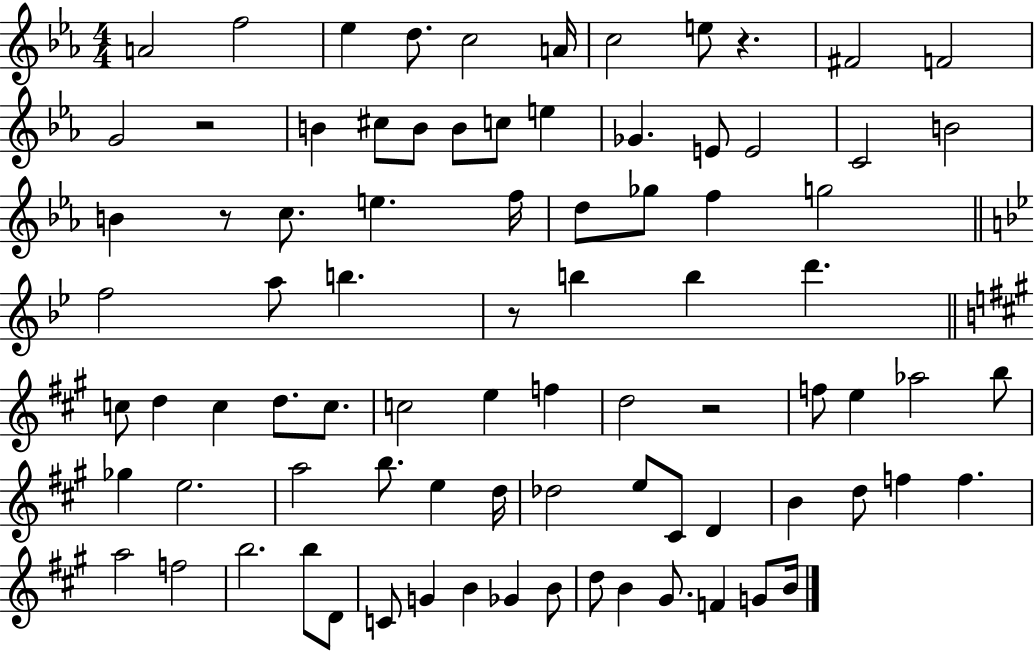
{
  \clef treble
  \numericTimeSignature
  \time 4/4
  \key ees \major
  a'2 f''2 | ees''4 d''8. c''2 a'16 | c''2 e''8 r4. | fis'2 f'2 | \break g'2 r2 | b'4 cis''8 b'8 b'8 c''8 e''4 | ges'4. e'8 e'2 | c'2 b'2 | \break b'4 r8 c''8. e''4. f''16 | d''8 ges''8 f''4 g''2 | \bar "||" \break \key bes \major f''2 a''8 b''4. | r8 b''4 b''4 d'''4. | \bar "||" \break \key a \major c''8 d''4 c''4 d''8. c''8. | c''2 e''4 f''4 | d''2 r2 | f''8 e''4 aes''2 b''8 | \break ges''4 e''2. | a''2 b''8. e''4 d''16 | des''2 e''8 cis'8 d'4 | b'4 d''8 f''4 f''4. | \break a''2 f''2 | b''2. b''8 d'8 | c'8 g'4 b'4 ges'4 b'8 | d''8 b'4 gis'8. f'4 g'8 b'16 | \break \bar "|."
}